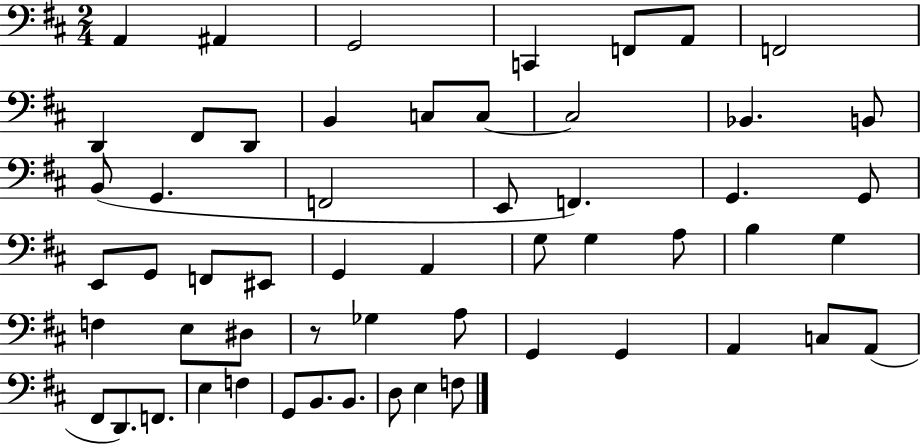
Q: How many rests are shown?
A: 1